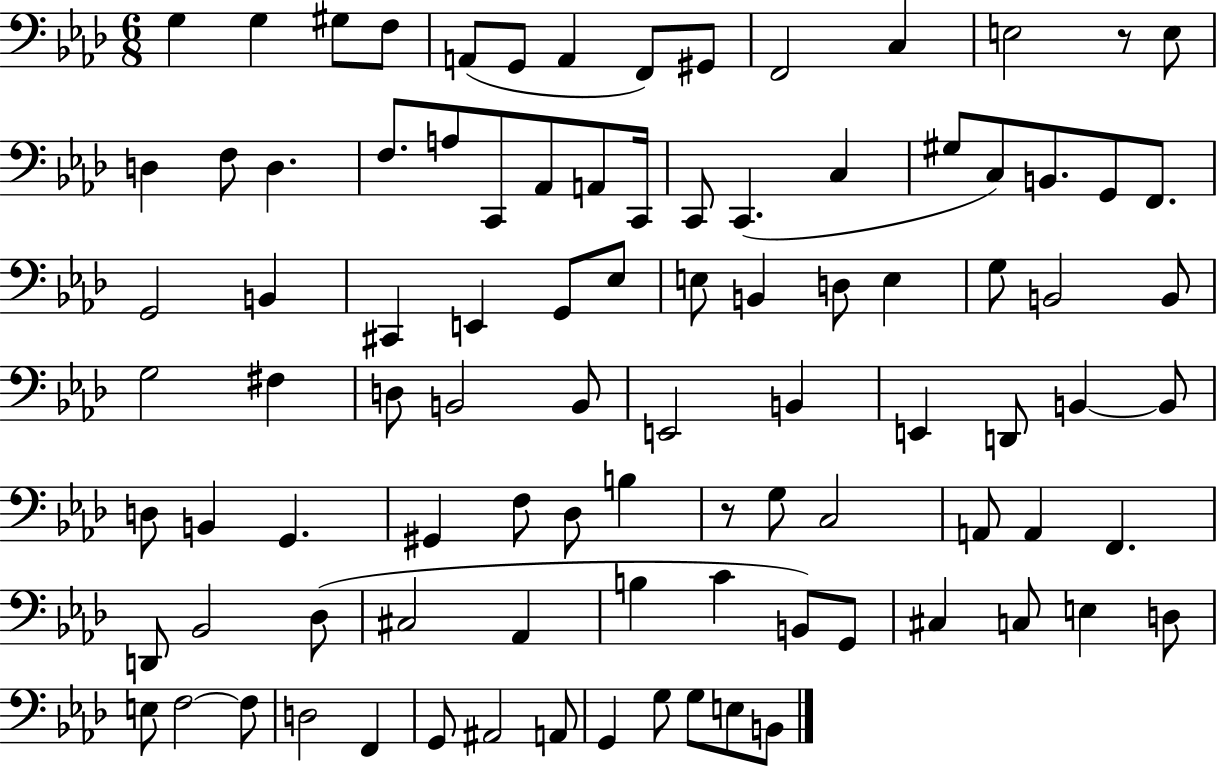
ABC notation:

X:1
T:
M:6/8
L:1/8
K:Ab clef=bass
G,2 G,2 ^G, F, | (=A,, G,, =A,,2 F,,) ^G,, | F,,4 C,2 | =E,4 z =E, |
=D,2 F, =D,3 | F,3/2 =A, C,, _A,, =A,, C,,/2 | C,, (C,,3 C,2 | ^G, C,) =B,,3/2 =G,, F,,3/2 |
G,,4 =B,,2 | ^C,,2 =E,,2 G,, _E, | =E, =B,,2 =D, =E,2 | G, =B,,4 =B,, |
G,4 ^F,2 | =D, =B,,4 =B,, | =E,,4 =B,,2 | =E,,2 =D,, =B,,2- =B,, |
=D, =B,,2 G,,3 | ^G,,2 F, D, =B,2 | z G, C,4 | =A,, =A,,2 F,,3 |
=D,, B,,4 (_D, | ^C,4 A,,2 | =B,2 C2 =B,,) G,, | ^C,2 =C, =E,2 =D, |
=E, F,4- F, | =D,4 F,,2 | G,, ^A,,4 =A,, | G,,2 G, G, =E, =B,, |]